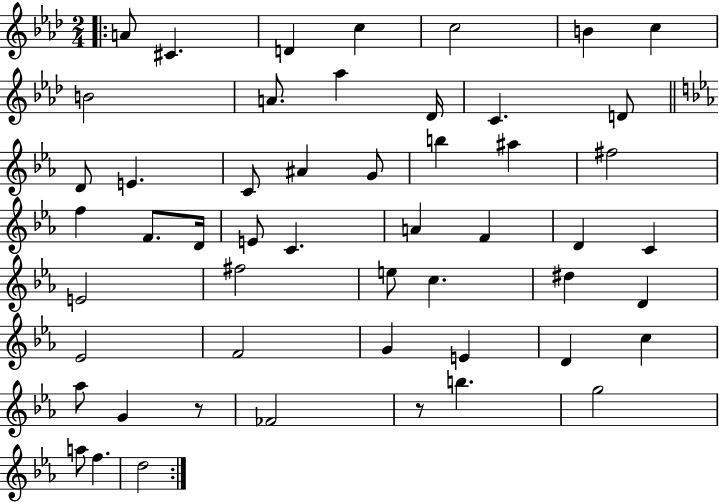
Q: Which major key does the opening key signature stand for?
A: Ab major